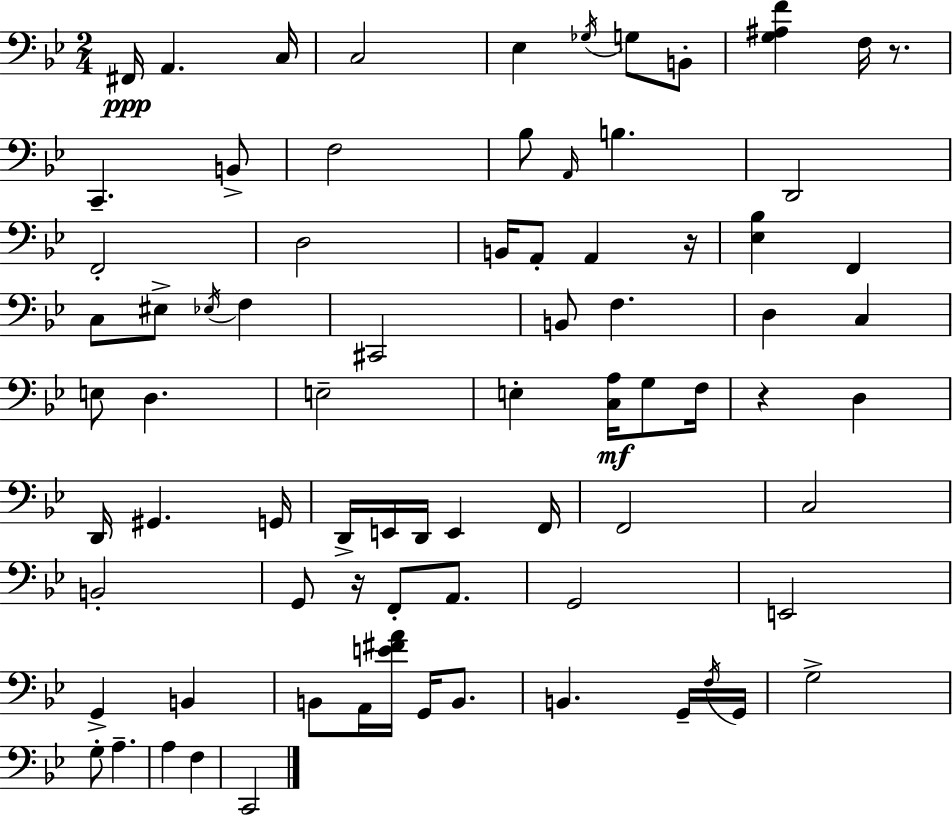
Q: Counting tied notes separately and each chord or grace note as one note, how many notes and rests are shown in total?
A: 78